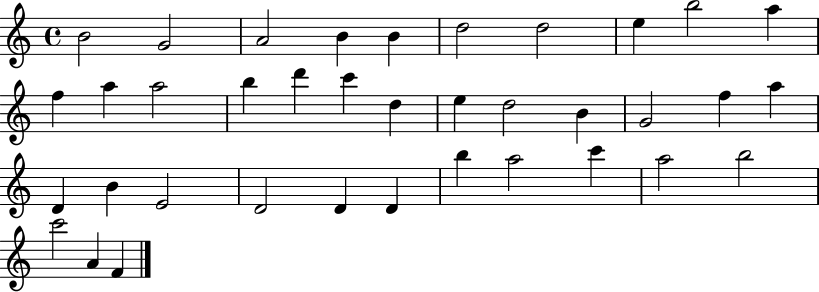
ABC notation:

X:1
T:
M:C
L:1/8
K:C
B4 G4 | A4 B2 B2 | d4 d4 | e2 b4 a2 |
f2 a2 a4 | b2 d'2 c'2 d2 | e2 d4 B2 | G4 f2 a2 |
D2 B2 E4 | D4 D2 D2 | b2 a4 c'2 | a4 b4 |
c'4 A2 F2 |]